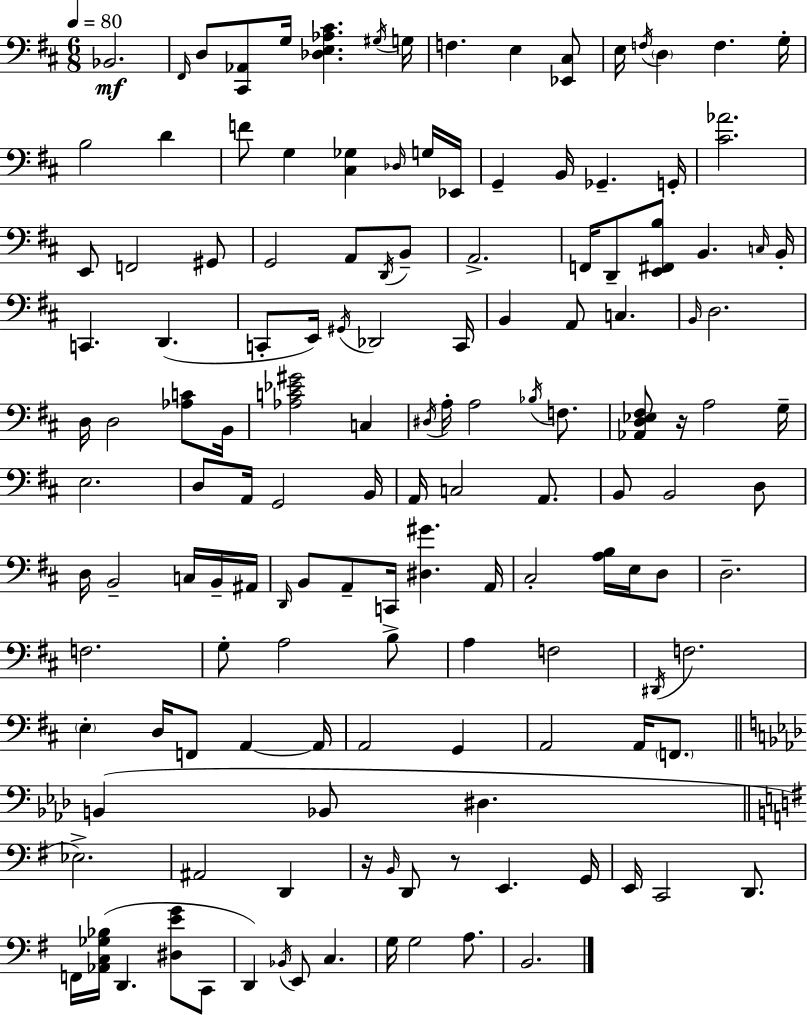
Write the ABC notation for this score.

X:1
T:
M:6/8
L:1/8
Q:1/4=80
K:D clef=bass
!mf!_B,,6 | {F,,/2} D, [C,,_A,,] G,/2 [_D,E,_A,C]3 {/^G,/2} =G,/2 | =F,3 E,2 [_E,,C,] | E,/2 {/=F,/2} D,2 =F,3 .G,/2 |
B,4 D2 | =F G,2 [C,_G,]2 {_D,/2} =G,/2 _E,,/2 | !tenuto!G,,2 B,,/2 !tenuto!_G,,3 .=G,,/2 | [C_A]6 |
E,, =F,,4 ^G,, | G,,4 A,, {/D,,/2} !tenuto!B,, | !accent!A,,6 | =F,,/2 !tenuto!D,, [E,,^F,,B,] B,,3 {=C,/2} .B,,/2 |
=C,,3 (D,,3 | .=C,, E,,/2) {/^G,,/2} _D,,4 =C,,/2 | B,,2 A,, =C,3 | {B,,/2} D,6 |
D,/2 D,4 [_A,=C] B,,/2 | [_A,=C_E^G]4 =C,2 | {/^D,/2} .A,/2 A,4 {/_B,/2} =F,3/2 | [_A,,D,_E,F,] z/2 =A,4 !tenuto!G,/2 |
E,6 | D, A,,/2 G,,4 B,,/2 | A,,/2 =C,4 A,,3/2 | B,, B,,4 D, |
D,/2 !tenuto!B,,4 =C,/2 !tenuto!B,,/2 ^A,,/2 | {D,,/2} B,, !tenuto!A,, !accent!=C,,/2 [^D,^G]3 A,,/2 | .C,4 [A,B,]/2 E,/2 D, | !tenuto!D,6 |
=F,6 | .G, A,4 B, | A,2 =F,4 | {/^D,,/2} =F,6 |
.E,2 D,/2 =F,, A,,2- A,,/2 | A,,4 G,,2 | A,,4 A,,/2 =F,,3/2 ||
K:Ab clef=bass
(=B,,2 _B,, ^D,3 ||
K:G clef=bass
!accent!_E,6) | ^A,,4 D,,2 | z/2 {B,,/2} D,, z E,,3 G,,/2 | E,,/2 C,,4 D,,3/2 |
=F,,/2 ([_A,,C,_G,_B,]/2 D,,3 [^D,E=G] C,, | D,,2) {/_B,,/2} E,, C,3 | G,/2 G,4 A,3/2 | B,,6 |]